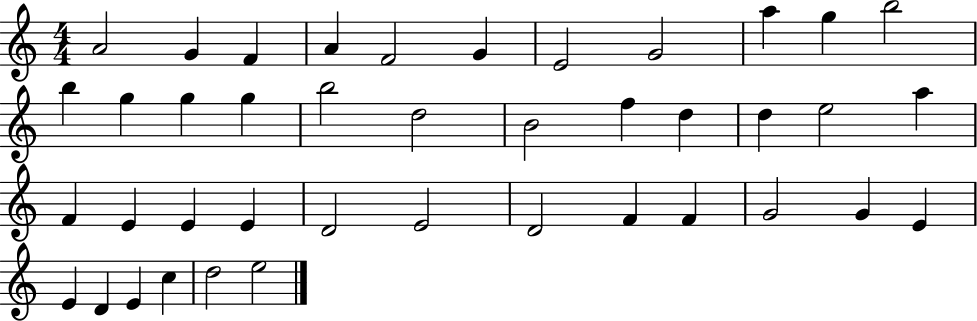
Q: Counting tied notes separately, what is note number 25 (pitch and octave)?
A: E4